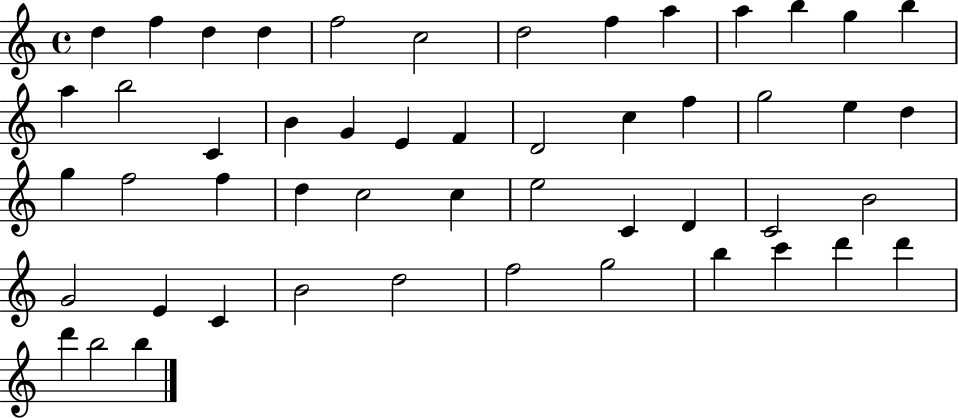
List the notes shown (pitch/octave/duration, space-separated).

D5/q F5/q D5/q D5/q F5/h C5/h D5/h F5/q A5/q A5/q B5/q G5/q B5/q A5/q B5/h C4/q B4/q G4/q E4/q F4/q D4/h C5/q F5/q G5/h E5/q D5/q G5/q F5/h F5/q D5/q C5/h C5/q E5/h C4/q D4/q C4/h B4/h G4/h E4/q C4/q B4/h D5/h F5/h G5/h B5/q C6/q D6/q D6/q D6/q B5/h B5/q